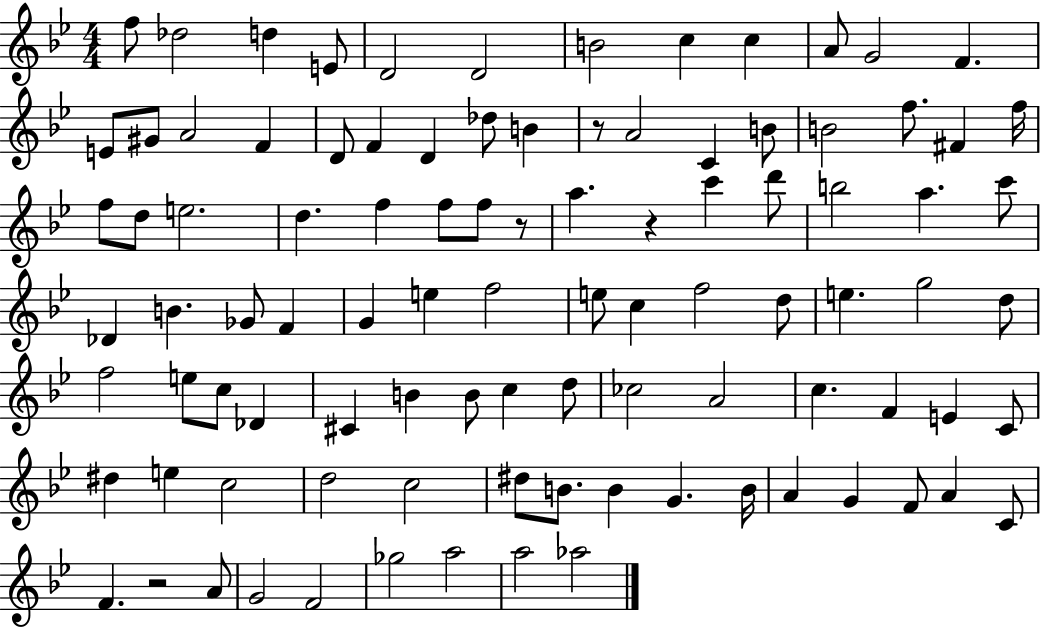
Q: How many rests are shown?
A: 4